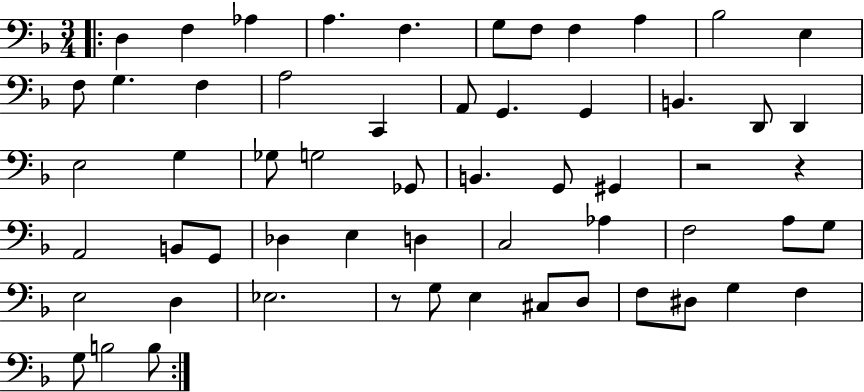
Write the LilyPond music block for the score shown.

{
  \clef bass
  \numericTimeSignature
  \time 3/4
  \key f \major
  \repeat volta 2 { \bar ".|:" d4 f4 aes4 | a4. f4. | g8 f8 f4 a4 | bes2 e4 | \break f8 g4. f4 | a2 c,4 | a,8 g,4. g,4 | b,4. d,8 d,4 | \break e2 g4 | ges8 g2 ges,8 | b,4. g,8 gis,4 | r2 r4 | \break a,2 b,8 g,8 | des4 e4 d4 | c2 aes4 | f2 a8 g8 | \break e2 d4 | ees2. | r8 g8 e4 cis8 d8 | f8 dis8 g4 f4 | \break g8 b2 b8 | }
}